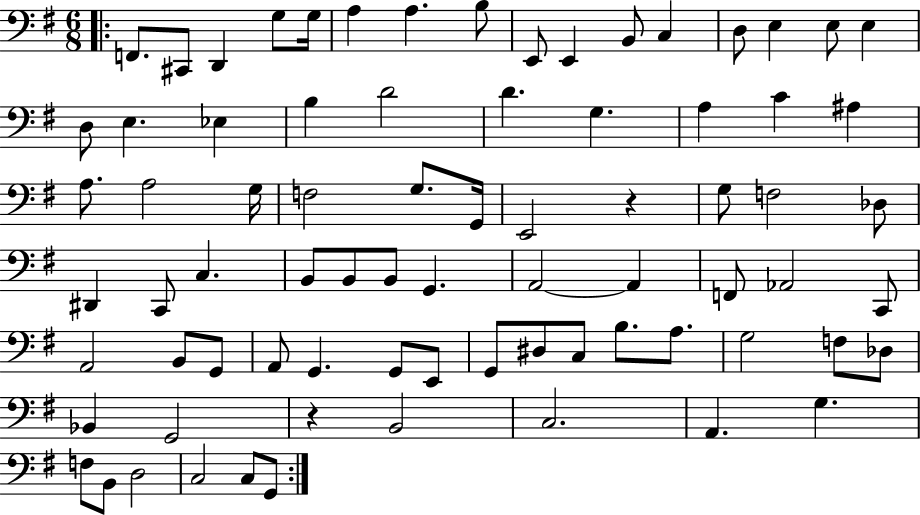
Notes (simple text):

F2/e. C#2/e D2/q G3/e G3/s A3/q A3/q. B3/e E2/e E2/q B2/e C3/q D3/e E3/q E3/e E3/q D3/e E3/q. Eb3/q B3/q D4/h D4/q. G3/q. A3/q C4/q A#3/q A3/e. A3/h G3/s F3/h G3/e. G2/s E2/h R/q G3/e F3/h Db3/e D#2/q C2/e C3/q. B2/e B2/e B2/e G2/q. A2/h A2/q F2/e Ab2/h C2/e A2/h B2/e G2/e A2/e G2/q. G2/e E2/e G2/e D#3/e C3/e B3/e. A3/e. G3/h F3/e Db3/e Bb2/q G2/h R/q B2/h C3/h. A2/q. G3/q. F3/e B2/e D3/h C3/h C3/e G2/e